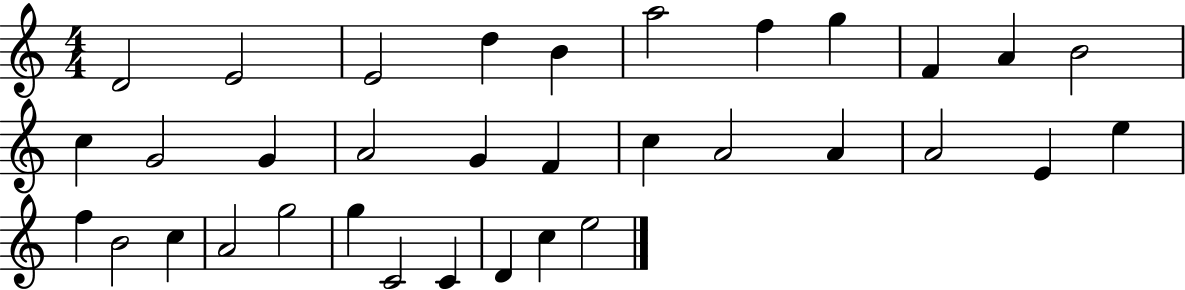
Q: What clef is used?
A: treble